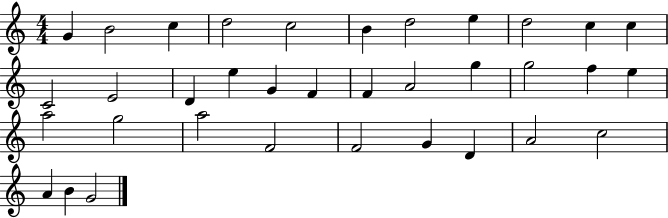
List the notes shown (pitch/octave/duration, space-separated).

G4/q B4/h C5/q D5/h C5/h B4/q D5/h E5/q D5/h C5/q C5/q C4/h E4/h D4/q E5/q G4/q F4/q F4/q A4/h G5/q G5/h F5/q E5/q A5/h G5/h A5/h F4/h F4/h G4/q D4/q A4/h C5/h A4/q B4/q G4/h